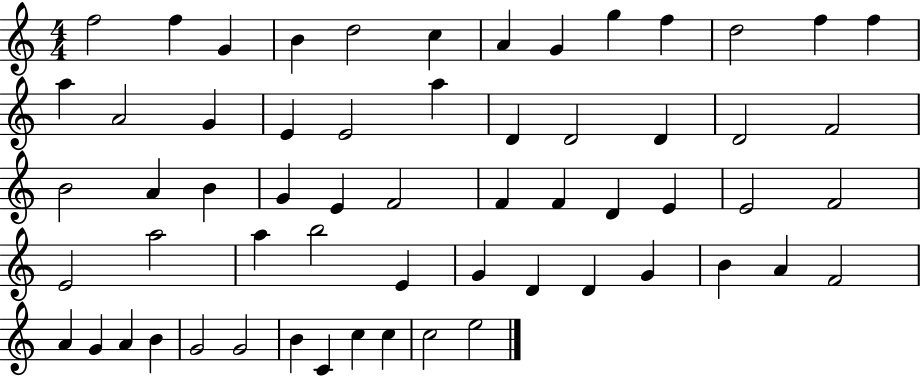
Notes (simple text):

F5/h F5/q G4/q B4/q D5/h C5/q A4/q G4/q G5/q F5/q D5/h F5/q F5/q A5/q A4/h G4/q E4/q E4/h A5/q D4/q D4/h D4/q D4/h F4/h B4/h A4/q B4/q G4/q E4/q F4/h F4/q F4/q D4/q E4/q E4/h F4/h E4/h A5/h A5/q B5/h E4/q G4/q D4/q D4/q G4/q B4/q A4/q F4/h A4/q G4/q A4/q B4/q G4/h G4/h B4/q C4/q C5/q C5/q C5/h E5/h